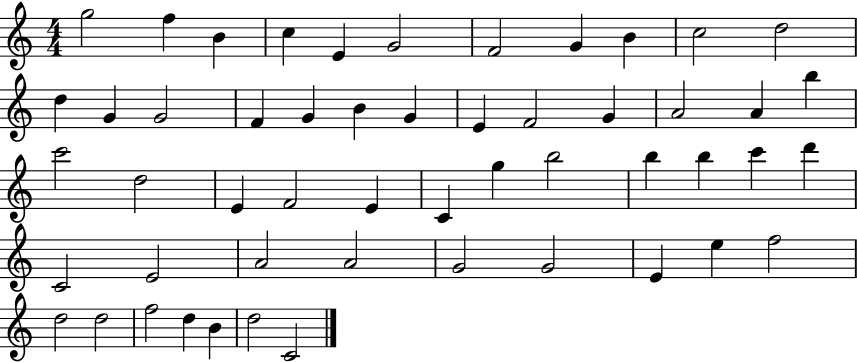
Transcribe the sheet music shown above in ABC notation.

X:1
T:
M:4/4
L:1/8
K:C
g4 f2 B2 | c2 E2 G4 | F4 G2 B2 | c4 d4 |
d2 G2 G4 | F2 G2 B2 G2 | E2 F4 G2 | A4 A2 b2 |
c'4 d4 | E2 F4 E2 | C2 g2 b4 | b2 b2 c'2 d'2 |
C4 E4 | A4 A4 | G4 G4 | E2 e2 f4 |
d4 d4 | f4 d2 B2 | d4 C4 |]